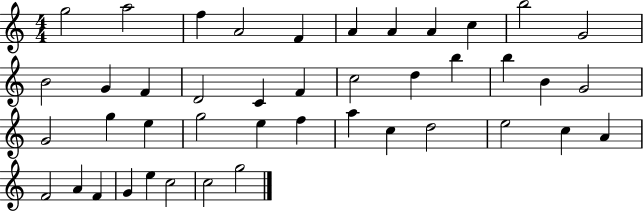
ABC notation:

X:1
T:
M:4/4
L:1/8
K:C
g4 a4 | f2 A4 F2 | A2 A2 A2 c2 | b4 G4 |
B4 G2 F2 | D4 C2 F2 | c4 d2 b2 | b2 B2 G4 |
G4 g2 e2 | g4 e2 f2 | a2 c2 d4 | e4 c2 A2 |
F4 A2 F2 | G2 e2 c4 | c4 g4 |]